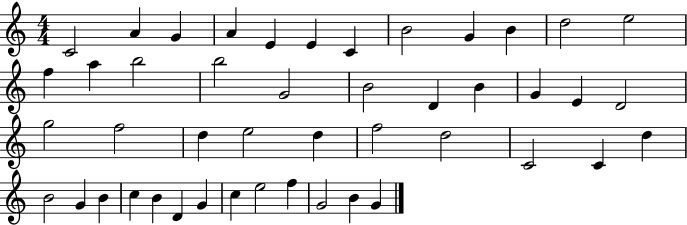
C4/h A4/q G4/q A4/q E4/q E4/q C4/q B4/h G4/q B4/q D5/h E5/h F5/q A5/q B5/h B5/h G4/h B4/h D4/q B4/q G4/q E4/q D4/h G5/h F5/h D5/q E5/h D5/q F5/h D5/h C4/h C4/q D5/q B4/h G4/q B4/q C5/q B4/q D4/q G4/q C5/q E5/h F5/q G4/h B4/q G4/q